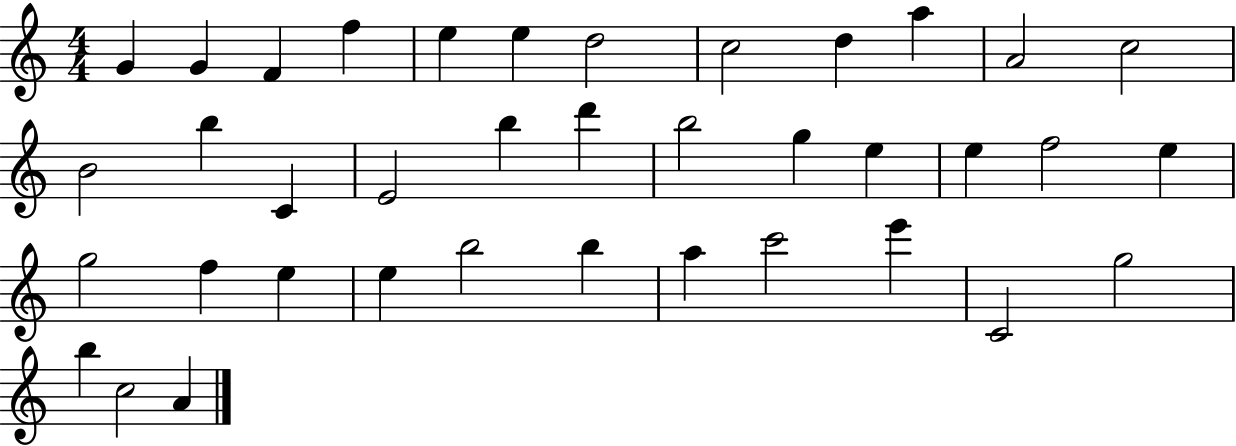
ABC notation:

X:1
T:
M:4/4
L:1/8
K:C
G2 G2 F2 f2 | e2 e2 d4 | c4 d2 a2 | A4 c4 |
B4 b2 C2 | E4 b2 d'2 | b4 g2 e2 | e2 f4 e2 |
g4 f2 e2 | e2 b4 b2 | a2 c'4 e'2 | C4 g4 |
b2 c4 A2 |]